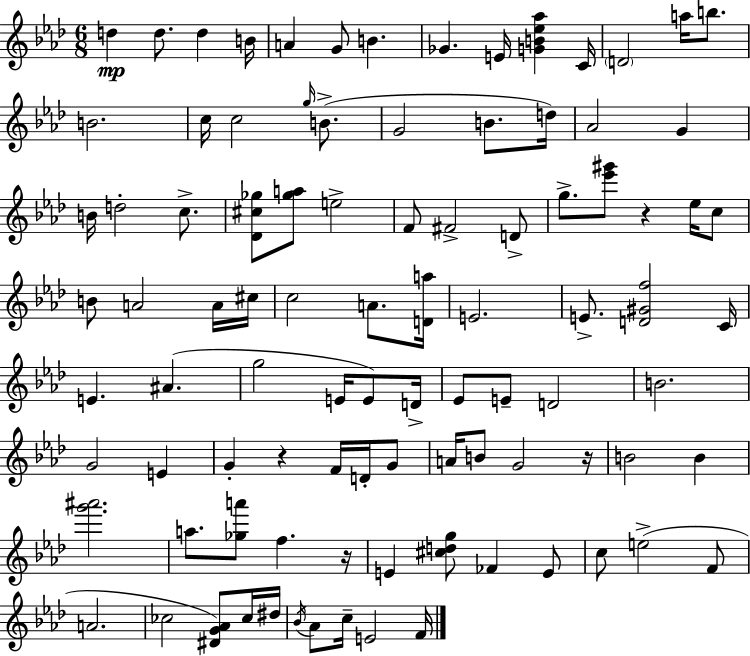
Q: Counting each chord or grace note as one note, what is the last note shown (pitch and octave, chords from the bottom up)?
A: F4